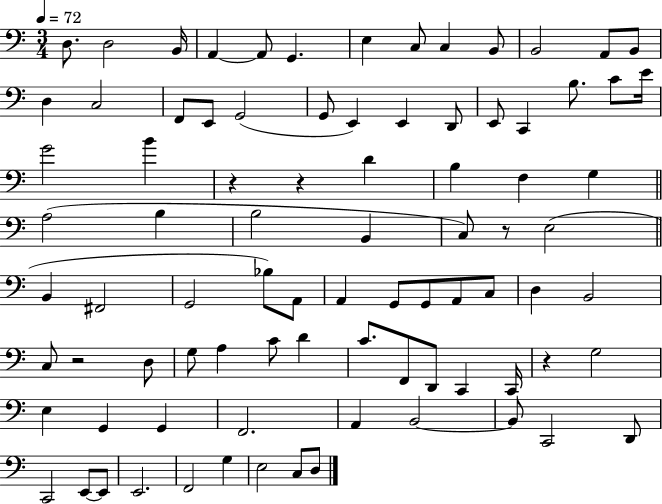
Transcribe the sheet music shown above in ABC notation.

X:1
T:
M:3/4
L:1/8
Q:1/4=72
K:C clef=bass
D,3/2 D,4 B,,/2 | A,,2- A,, G,,3 | E,2 C, C,2 B,, | B,,4 A,, B,, |
D,2 C,4 | F,, E,, (G,,4 | G,, E,,2) E,,2 D,, | E,, C,,2 B,3/2 C E/2 |
G4 B2 | z2 z2 D2 | B,2 F,2 G,2 ||
K:Am clef=bass
(A,4 B,2 | B,4 B,,2 | C,) z (E,4 ||
K:C clef=bass
B,,2 ^F,,4 | G,,4 _B,) A,, | A,,2 G,, G,, A,, C, | D,2 B,,4 |
C, z4 D, | G, A,2 C D2 | C3/2 F,, D,, C,,2 C,,/2 | z2 G,4 |
E,2 G,,2 G,,2 | F,,6 | A,,2 B,,4- | B,, C,,4 D,, |
C,,4 E,,- E,, | E,,6 | F,,4 G,2 | E,4 C, D, |]